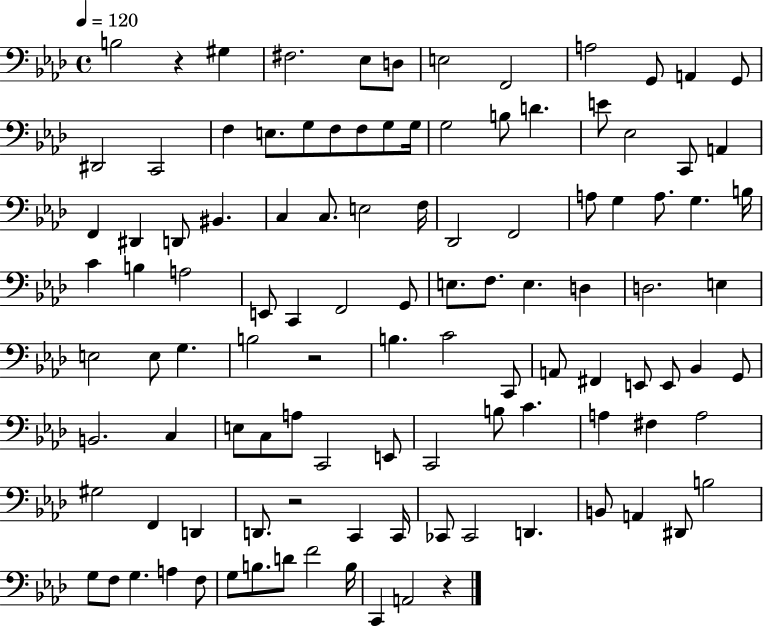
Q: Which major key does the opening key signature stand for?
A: Ab major